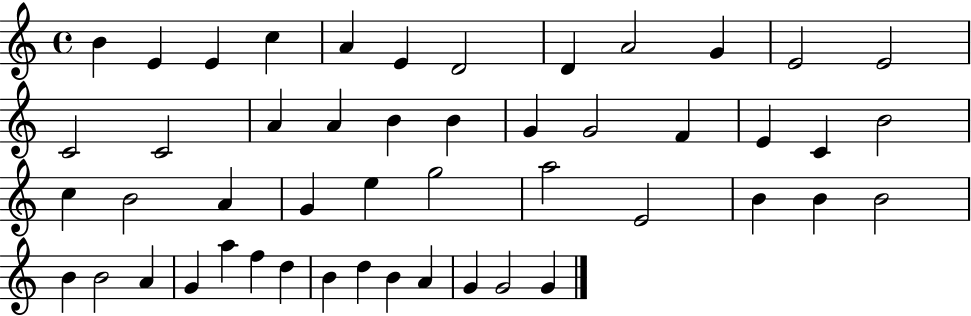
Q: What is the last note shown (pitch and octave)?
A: G4